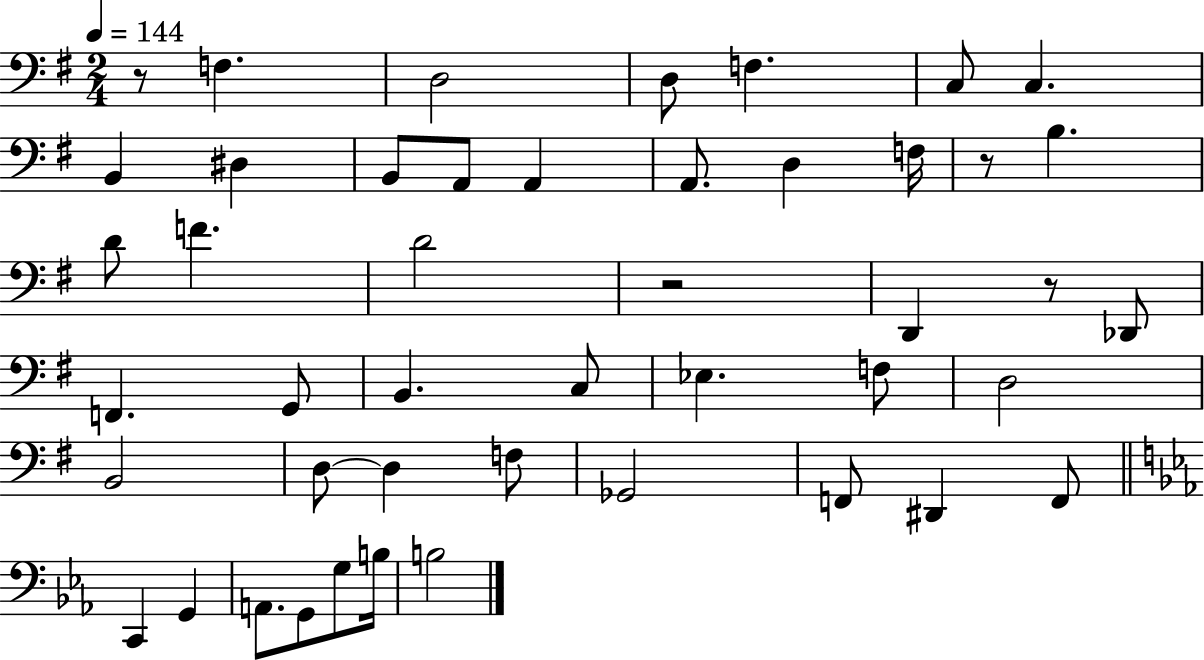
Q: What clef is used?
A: bass